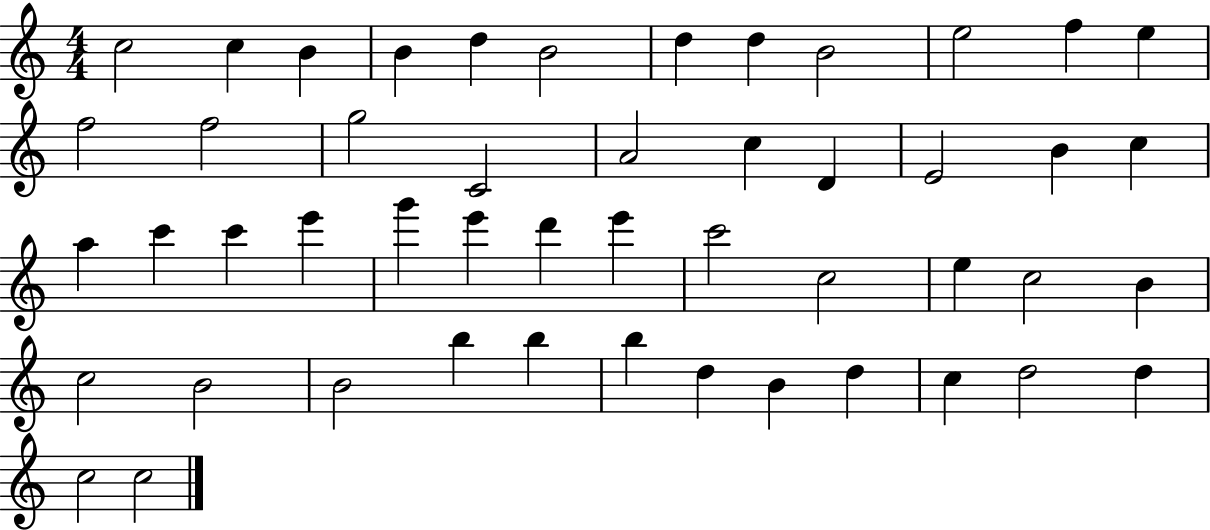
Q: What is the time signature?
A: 4/4